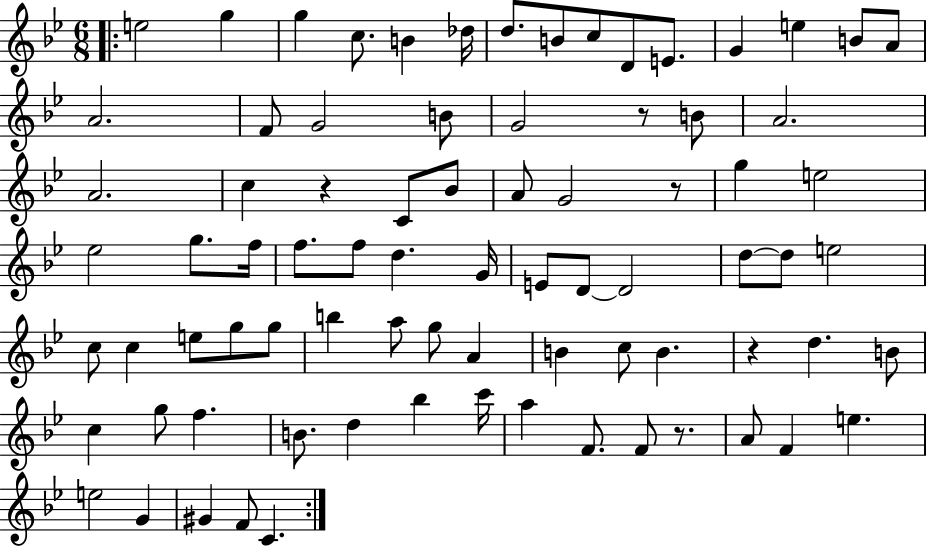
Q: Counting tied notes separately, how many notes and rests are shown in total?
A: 80